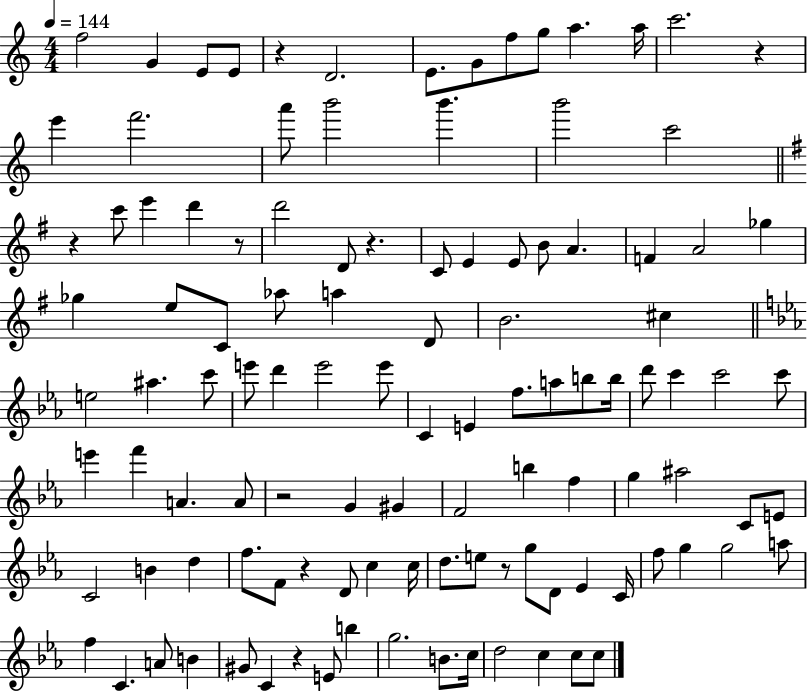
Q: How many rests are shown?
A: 9